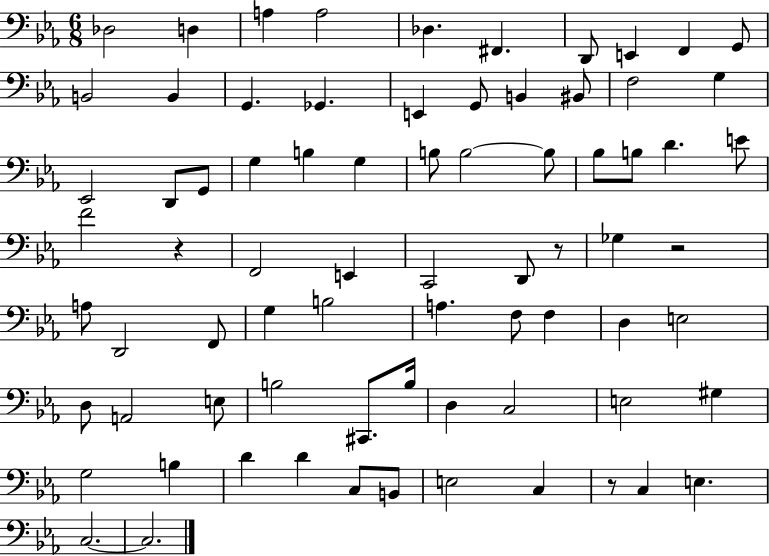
X:1
T:
M:6/8
L:1/8
K:Eb clef=bass
_D,4 =D,2 | =A,2 =A,4 | _D,3 ^F,,3 | D,, =E,,2 F,,2 G,, |
=B,,4 =B,,2 | G,,3 _G,,3 | =E,,2 G,, =B,,2 ^B,, | F,4 G,2 |
E,,4 D,, G,, | G,2 =B,2 G,2 | =B, =B,4- =B, | B, =B, D3 =E |
F4 z2 | F,,4 =E,,2 | C,,4 D,, z | _G,2 z4 |
=A, D,,4 F,, | G,2 =B,4 | =A,3 F, F,2 | D,2 =E,4 |
D, =A,,4 =E, | =B,4 ^C,,3/2 =B,/2 | D,2 C,4 | =E,4 ^G,2 |
G,4 =B,2 | D2 D2 C, =B,, | =E,4 C,2 | z C,2 =E,3 |
C,6- | C,6 |]